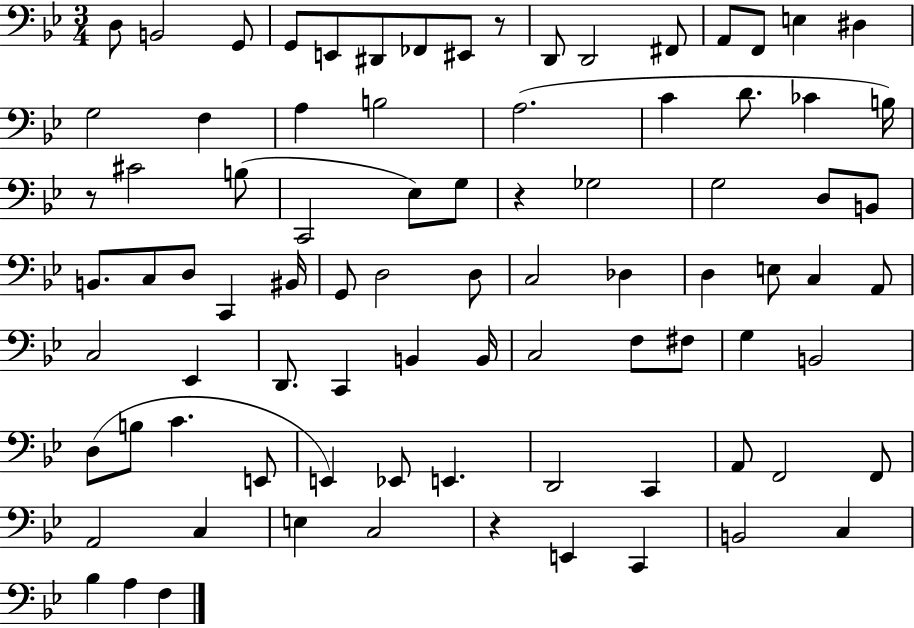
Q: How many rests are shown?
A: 4